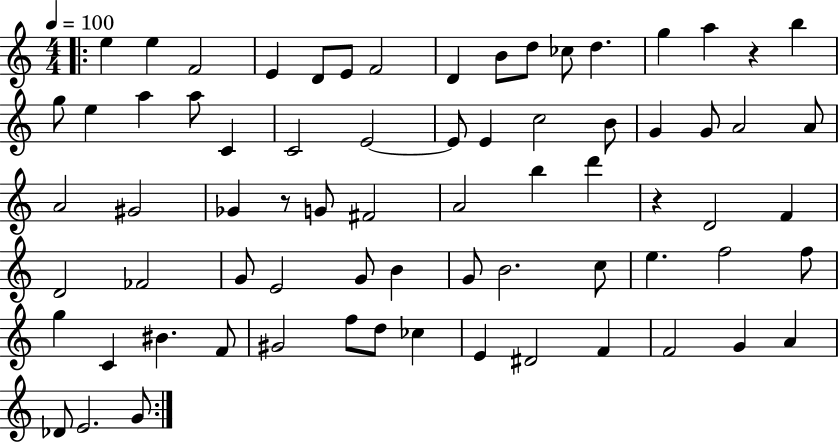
E5/q E5/q F4/h E4/q D4/e E4/e F4/h D4/q B4/e D5/e Cb5/e D5/q. G5/q A5/q R/q B5/q G5/e E5/q A5/q A5/e C4/q C4/h E4/h E4/e E4/q C5/h B4/e G4/q G4/e A4/h A4/e A4/h G#4/h Gb4/q R/e G4/e F#4/h A4/h B5/q D6/q R/q D4/h F4/q D4/h Fb4/h G4/e E4/h G4/e B4/q G4/e B4/h. C5/e E5/q. F5/h F5/e G5/q C4/q B#4/q. F4/e G#4/h F5/e D5/e Cb5/q E4/q D#4/h F4/q F4/h G4/q A4/q Db4/e E4/h. G4/e